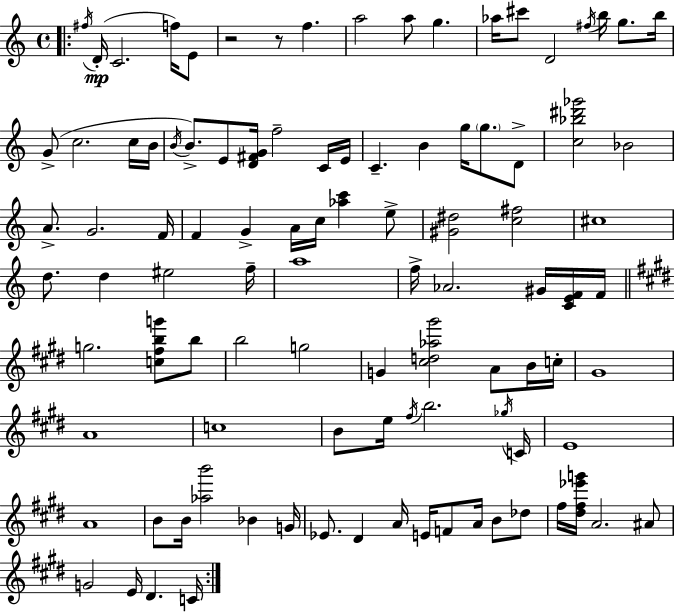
{F#5/s} D4/s C4/h. F5/s E4/e R/h R/e F5/q. A5/h A5/e G5/q. Ab5/s C#6/e D4/h {F#5/s} B5/s G5/e. B5/s G4/e C5/h. C5/s B4/s {B4/s} B4/e. E4/e [D4,F#4,G4]/s F5/h C4/s E4/s C4/q. B4/q G5/s G5/e. D4/e [C5,Bb5,D#6,Gb6]/h Bb4/h A4/e. G4/h. F4/s F4/q G4/q A4/s C5/s [Ab5,C6]/q E5/e [G#4,D#5]/h [C5,F#5]/h C#5/w D5/e. D5/q E#5/h F5/s A5/w F5/s Ab4/h. G#4/s [C4,E4,F4]/s F4/s G5/h. [C5,F#5,B5,G6]/e B5/e B5/h G5/h G4/q [C#5,D5,Ab5,G#6]/h A4/e B4/s C5/s G#4/w A4/w C5/w B4/e E5/s {F#5/s} B5/h. {Gb5/s} C4/s E4/w A4/w B4/e B4/s [Ab5,B6]/h Bb4/q G4/s Eb4/e. D#4/q A4/s E4/s F4/e A4/s B4/e Db5/e F#5/s [D#5,F#5,Eb6,G6]/s A4/h. A#4/e G4/h E4/s D#4/q. C4/s